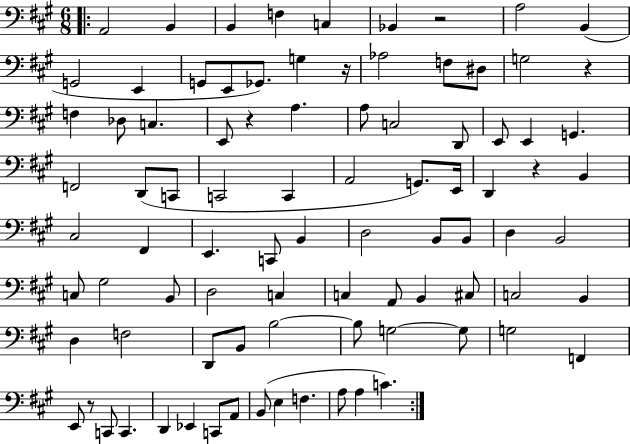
A2/h B2/q B2/q F3/q C3/q Bb2/q R/h A3/h B2/q G2/h E2/q G2/e E2/e Gb2/e. G3/q R/s Ab3/h F3/e D#3/e G3/h R/q F3/q Db3/e C3/q. E2/e R/q A3/q. A3/e C3/h D2/e E2/e E2/q G2/q. F2/h D2/e C2/e C2/h C2/q A2/h G2/e. E2/s D2/q R/q B2/q C#3/h F#2/q E2/q. C2/e B2/q D3/h B2/e B2/e D3/q B2/h C3/e G#3/h B2/e D3/h C3/q C3/q A2/e B2/q C#3/e C3/h B2/q D3/q F3/h D2/e B2/e B3/h B3/e G3/h G3/e G3/h F2/q E2/e R/e C2/e C2/q. D2/q Eb2/q C2/e A2/e B2/e E3/q F3/q. A3/e A3/q C4/q.